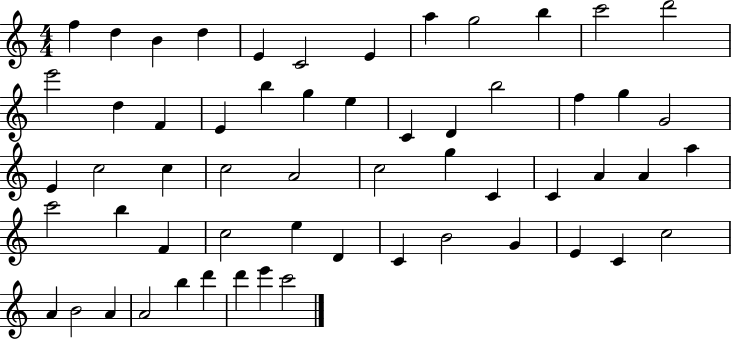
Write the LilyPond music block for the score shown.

{
  \clef treble
  \numericTimeSignature
  \time 4/4
  \key c \major
  f''4 d''4 b'4 d''4 | e'4 c'2 e'4 | a''4 g''2 b''4 | c'''2 d'''2 | \break e'''2 d''4 f'4 | e'4 b''4 g''4 e''4 | c'4 d'4 b''2 | f''4 g''4 g'2 | \break e'4 c''2 c''4 | c''2 a'2 | c''2 g''4 c'4 | c'4 a'4 a'4 a''4 | \break c'''2 b''4 f'4 | c''2 e''4 d'4 | c'4 b'2 g'4 | e'4 c'4 c''2 | \break a'4 b'2 a'4 | a'2 b''4 d'''4 | d'''4 e'''4 c'''2 | \bar "|."
}